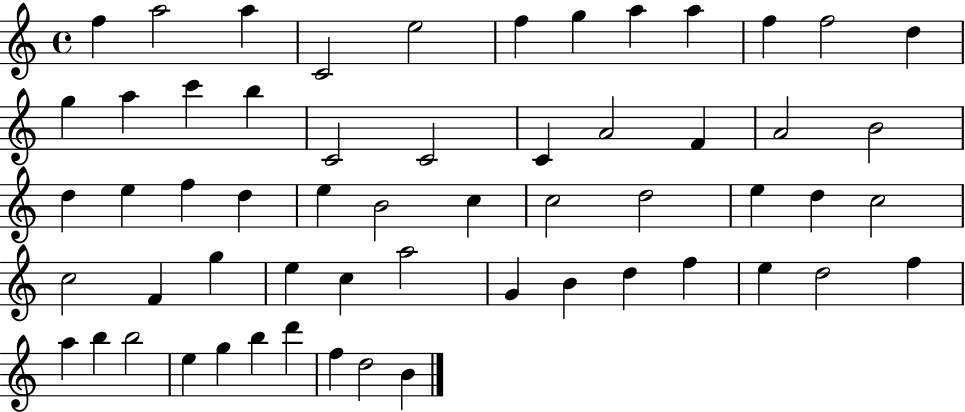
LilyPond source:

{
  \clef treble
  \time 4/4
  \defaultTimeSignature
  \key c \major
  f''4 a''2 a''4 | c'2 e''2 | f''4 g''4 a''4 a''4 | f''4 f''2 d''4 | \break g''4 a''4 c'''4 b''4 | c'2 c'2 | c'4 a'2 f'4 | a'2 b'2 | \break d''4 e''4 f''4 d''4 | e''4 b'2 c''4 | c''2 d''2 | e''4 d''4 c''2 | \break c''2 f'4 g''4 | e''4 c''4 a''2 | g'4 b'4 d''4 f''4 | e''4 d''2 f''4 | \break a''4 b''4 b''2 | e''4 g''4 b''4 d'''4 | f''4 d''2 b'4 | \bar "|."
}